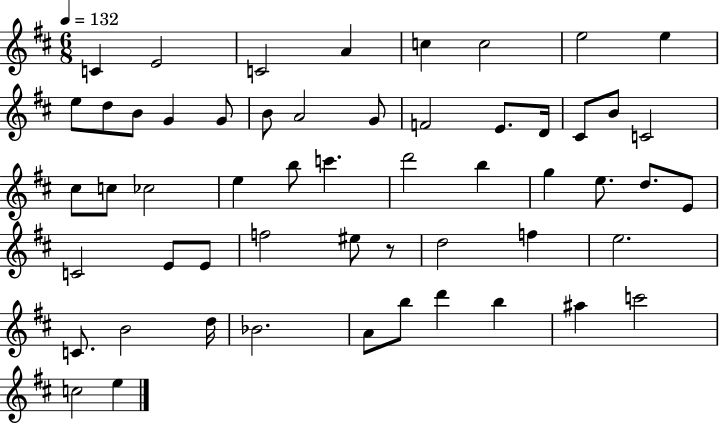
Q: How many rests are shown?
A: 1